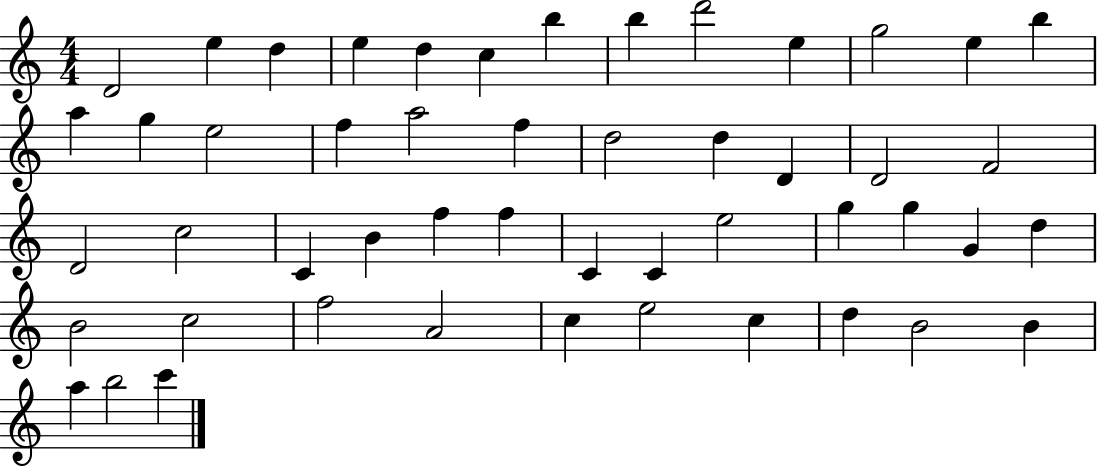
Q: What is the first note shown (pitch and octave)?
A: D4